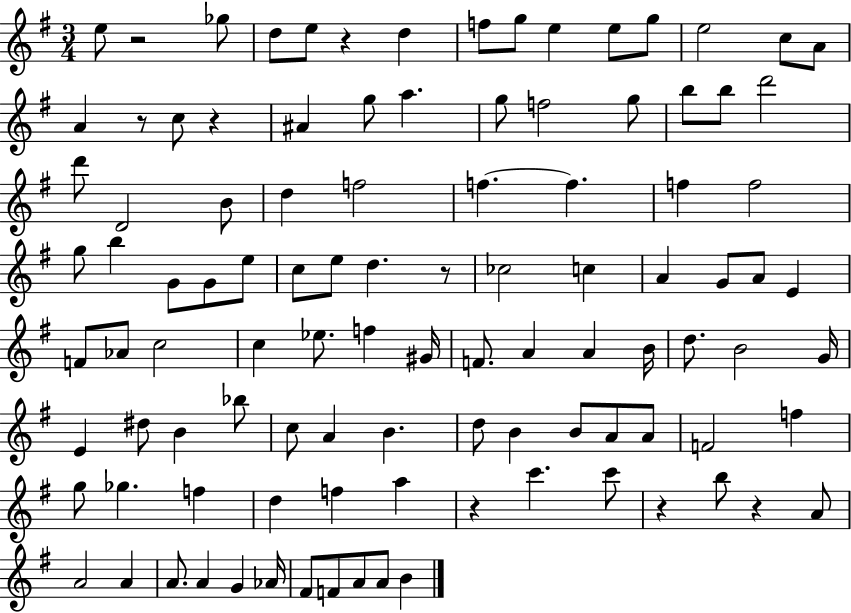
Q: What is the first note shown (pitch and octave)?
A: E5